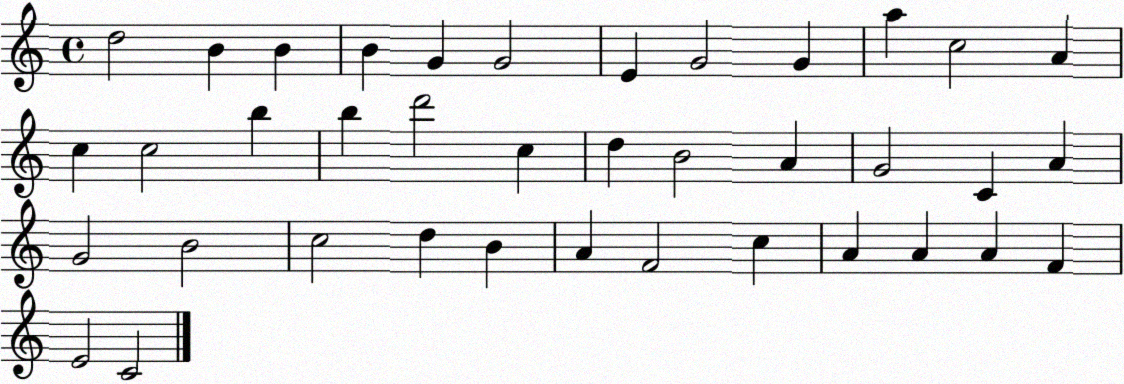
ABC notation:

X:1
T:
M:C
L:1/8
K:C
d4 B2 B2 | B2 G2 G4 | E2 G4 G2 | a2 c4 A2 |
c2 c4 b2 | b2 d'4 c2 | d2 B4 A2 | G4 C2 A2 |
G4 B4 | c4 d2 B2 | A2 F4 c2 | A2 A2 A2 F2 |
E4 C4 |]